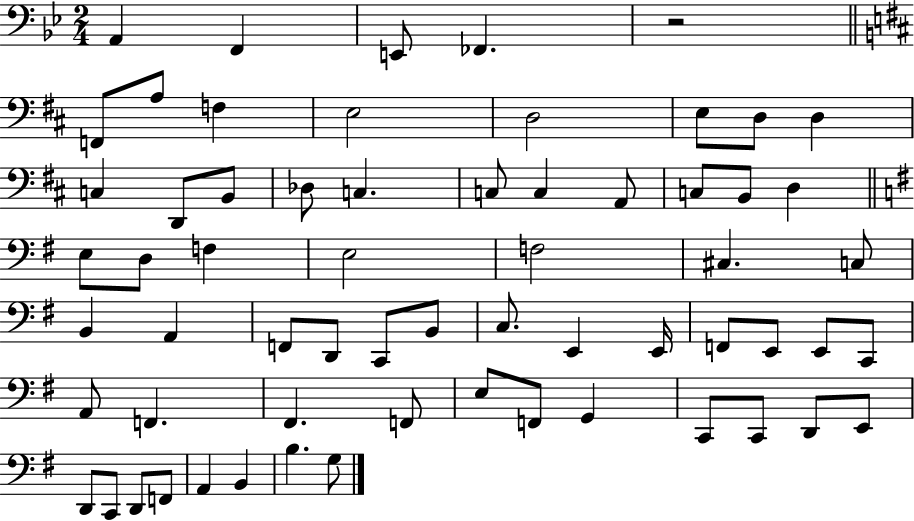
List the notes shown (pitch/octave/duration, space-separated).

A2/q F2/q E2/e Fb2/q. R/h F2/e A3/e F3/q E3/h D3/h E3/e D3/e D3/q C3/q D2/e B2/e Db3/e C3/q. C3/e C3/q A2/e C3/e B2/e D3/q E3/e D3/e F3/q E3/h F3/h C#3/q. C3/e B2/q A2/q F2/e D2/e C2/e B2/e C3/e. E2/q E2/s F2/e E2/e E2/e C2/e A2/e F2/q. F#2/q. F2/e E3/e F2/e G2/q C2/e C2/e D2/e E2/e D2/e C2/e D2/e F2/e A2/q B2/q B3/q. G3/e